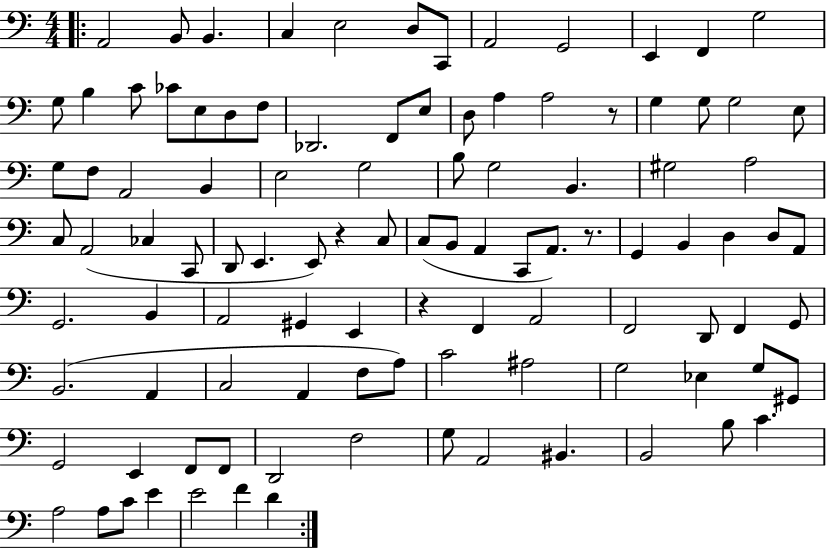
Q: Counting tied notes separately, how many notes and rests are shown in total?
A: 104